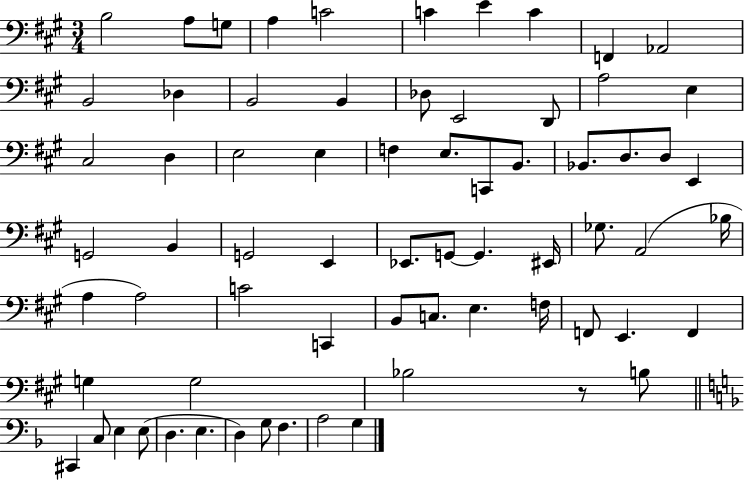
B3/h A3/e G3/e A3/q C4/h C4/q E4/q C4/q F2/q Ab2/h B2/h Db3/q B2/h B2/q Db3/e E2/h D2/e A3/h E3/q C#3/h D3/q E3/h E3/q F3/q E3/e. C2/e B2/e. Bb2/e. D3/e. D3/e E2/q G2/h B2/q G2/h E2/q Eb2/e. G2/e G2/q. E#2/s Gb3/e. A2/h Bb3/s A3/q A3/h C4/h C2/q B2/e C3/e. E3/q. F3/s F2/e E2/q. F2/q G3/q G3/h Bb3/h R/e B3/e C#2/q C3/e E3/q E3/e D3/q. E3/q. D3/q G3/e F3/q. A3/h G3/q